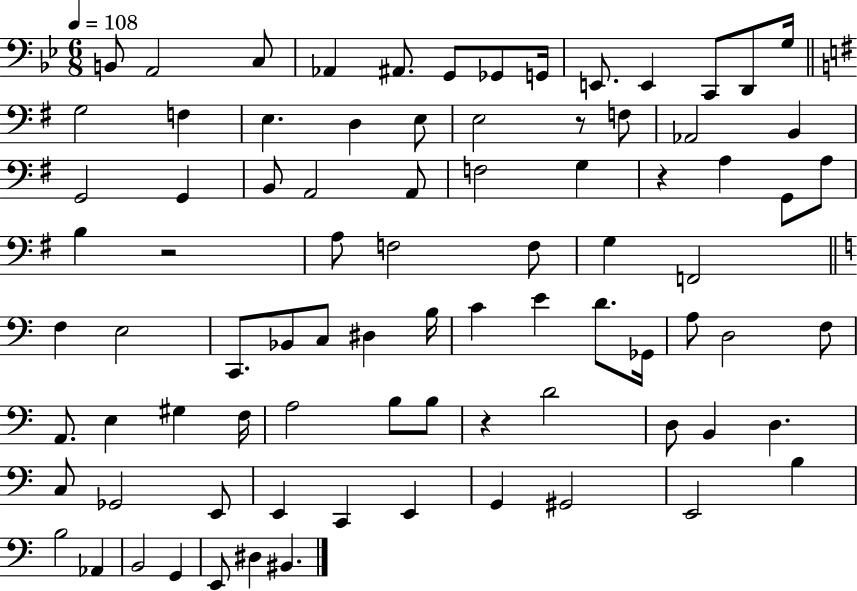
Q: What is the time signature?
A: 6/8